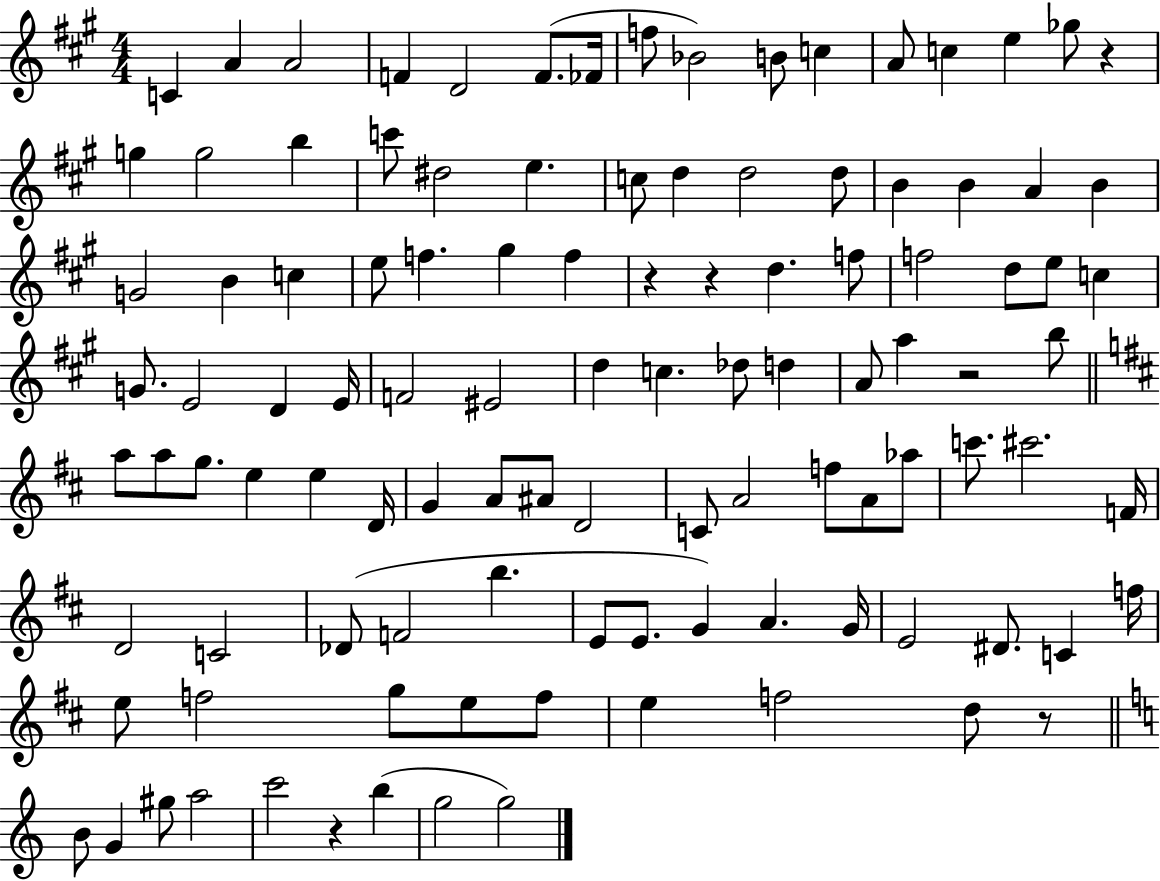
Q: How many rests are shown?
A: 6